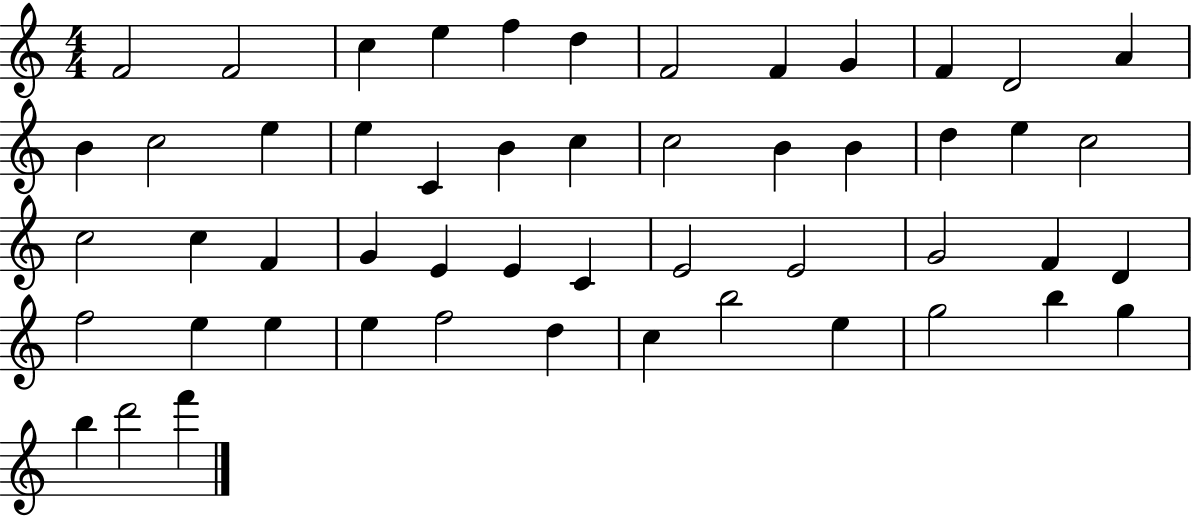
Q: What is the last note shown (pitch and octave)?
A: F6